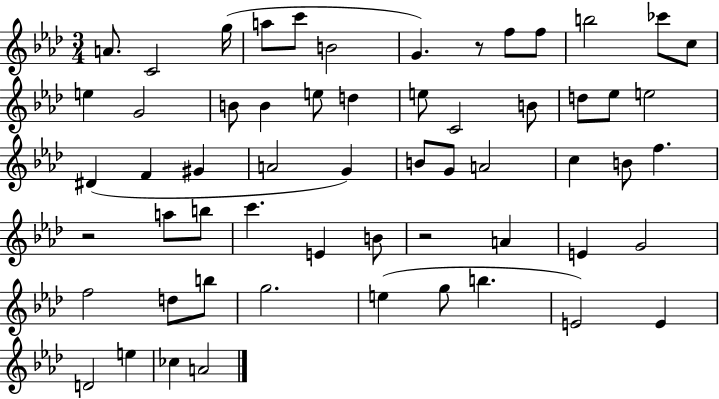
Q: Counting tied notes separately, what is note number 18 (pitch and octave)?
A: D5